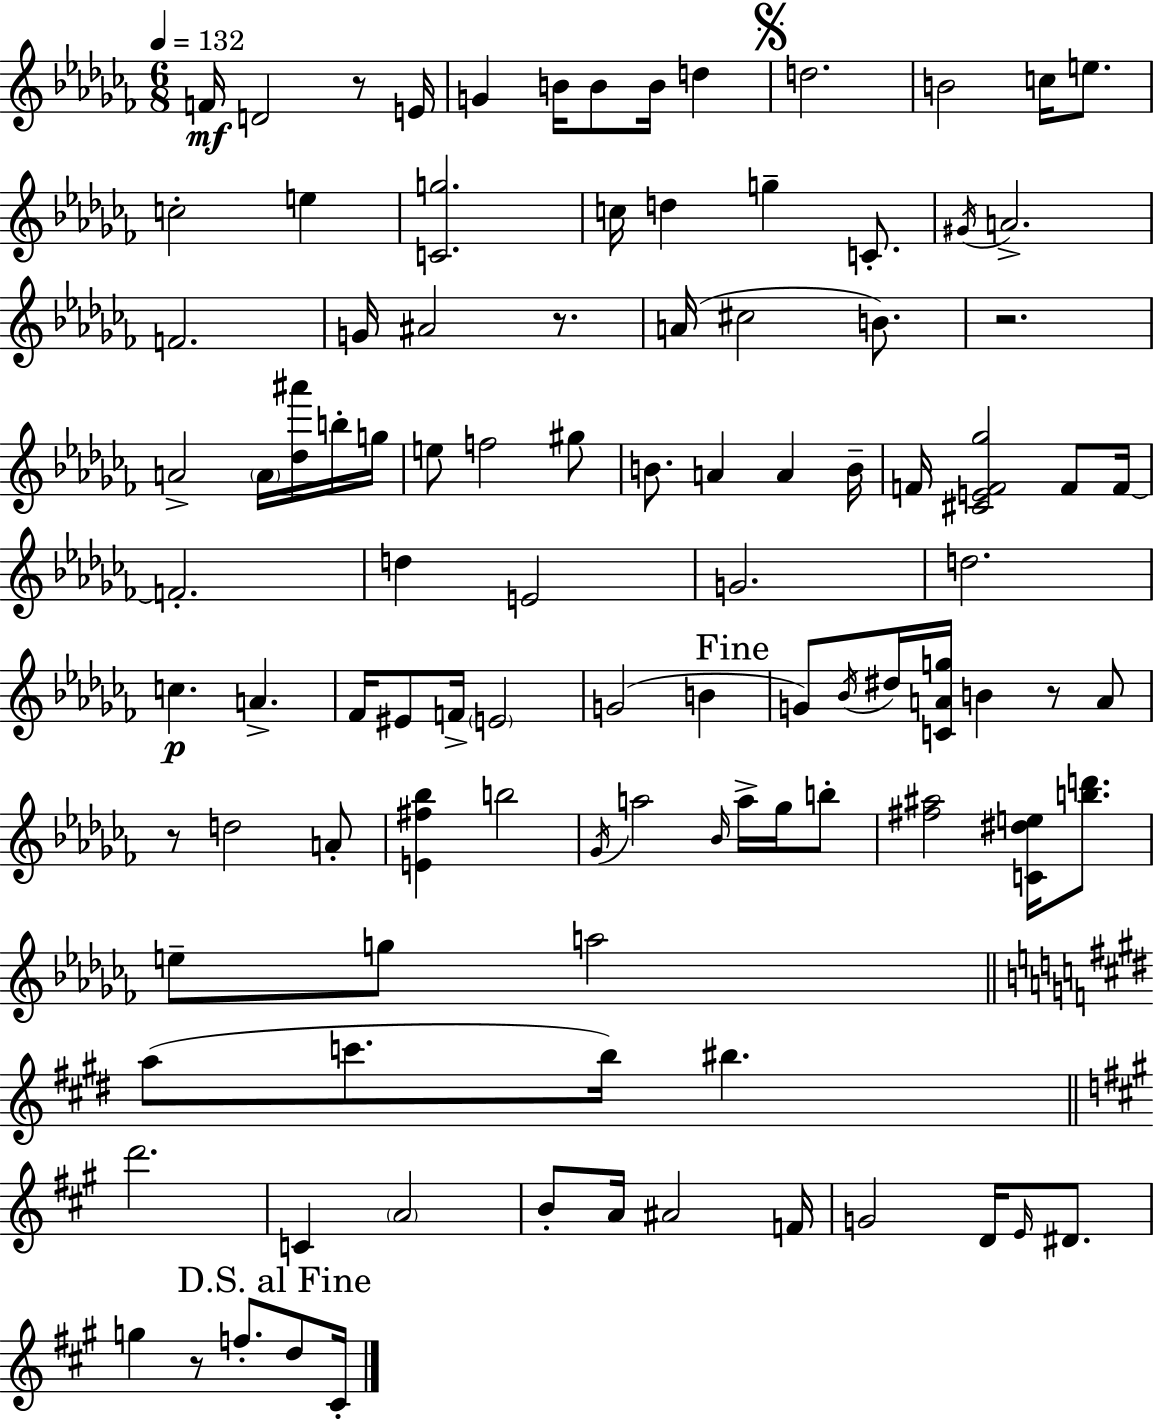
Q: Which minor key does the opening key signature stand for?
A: Ab minor